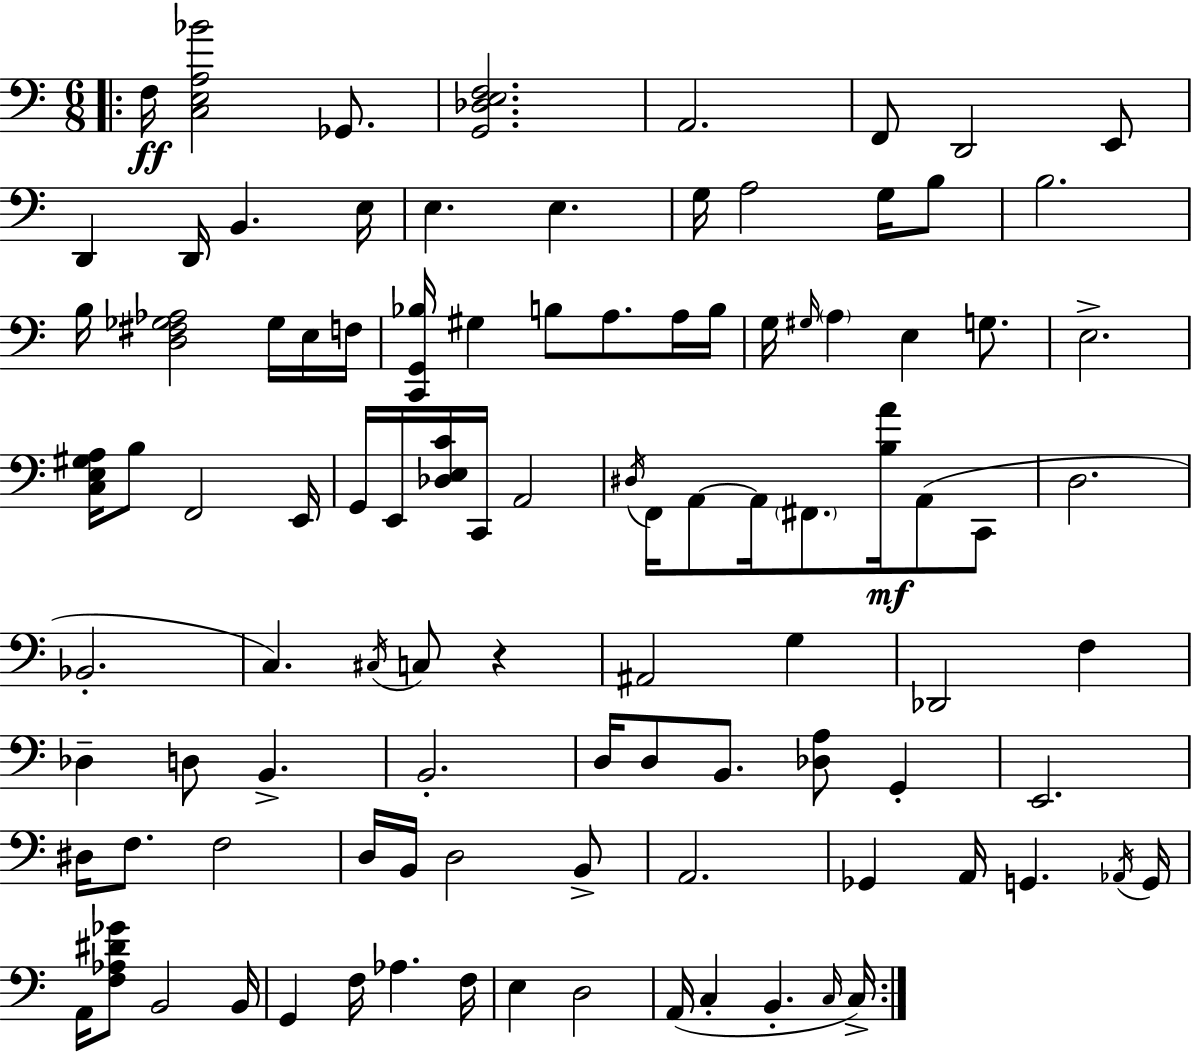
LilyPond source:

{
  \clef bass
  \numericTimeSignature
  \time 6/8
  \key a \minor
  \repeat volta 2 { \bar ".|:" f16\ff <c e a bes'>2 ges,8. | <g, des e f>2. | a,2. | f,8 d,2 e,8 | \break d,4 d,16 b,4. e16 | e4. e4. | g16 a2 g16 b8 | b2. | \break b16 <d fis ges aes>2 ges16 e16 f16 | <c, g, bes>16 gis4 b8 a8. a16 b16 | g16 \grace { gis16 } \parenthesize a4 e4 g8. | e2.-> | \break <c e gis a>16 b8 f,2 e,16 | g,16 e,16 <des e c'>16 c,16 a,2 | \acciaccatura { dis16 } f,16 a,8~ a,16 \parenthesize fis,8. <b a'>16\mf a,8( c,8 | d2. | \break bes,2.-. | c4.) \acciaccatura { cis16 } c8 r4 | ais,2 g4 | des,2 f4 | \break des4-- d8 b,4.-> | b,2.-. | d16 d8 b,8. <des a>8 g,4-. | e,2. | \break dis16 f8. f2 | d16 b,16 d2 b,8-> | a,2. | ges,4 a,16 g,4. \acciaccatura { aes,16 } g,16 | \break a,16 <f aes dis' ges'>8 b,2 b,16 | g,4 f16 aes4. f16 | e4 d2 | a,16( c4-. b,4.-. \grace { c16 } c16->) | \break }
}